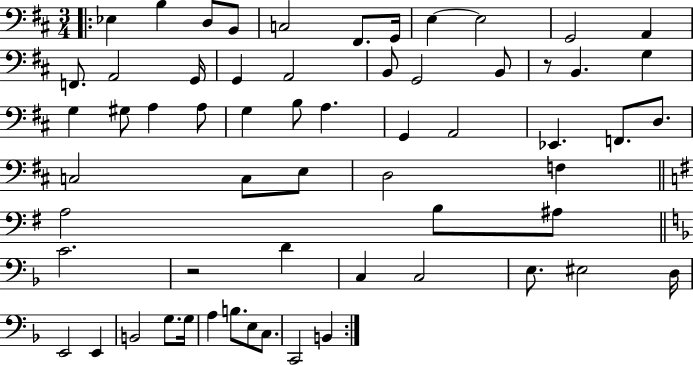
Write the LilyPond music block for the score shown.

{
  \clef bass
  \numericTimeSignature
  \time 3/4
  \key d \major
  \repeat volta 2 { \bar ".|:" ees4 b4 d8 b,8 | c2 fis,8. g,16 | e4~ e2 | g,2 a,4 | \break f,8. a,2 g,16 | g,4 a,2 | b,8 g,2 b,8 | r8 b,4. g4 | \break g4 gis8 a4 a8 | g4 b8 a4. | g,4 a,2 | ees,4. f,8. d8. | \break c2 c8 e8 | d2 f4 | \bar "||" \break \key e \minor a2 b8 ais8 | \bar "||" \break \key d \minor c'2. | r2 d'4 | c4 c2 | e8. eis2 d16 | \break e,2 e,4 | b,2 g8. g16 | a4 b8. e8 c8. | c,2 b,4 | \break }
}